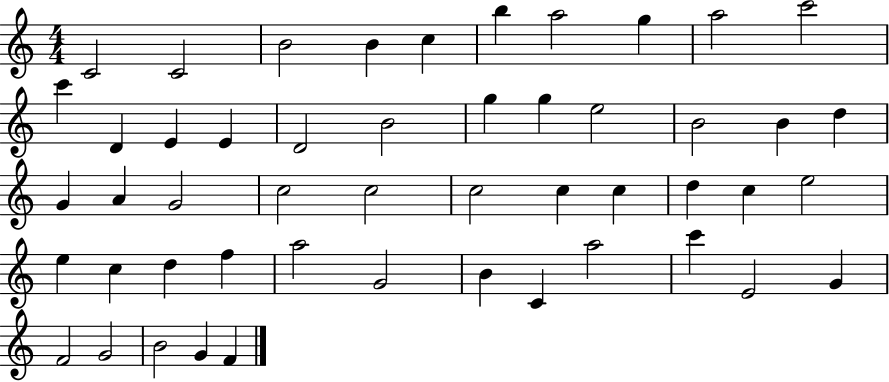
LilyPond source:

{
  \clef treble
  \numericTimeSignature
  \time 4/4
  \key c \major
  c'2 c'2 | b'2 b'4 c''4 | b''4 a''2 g''4 | a''2 c'''2 | \break c'''4 d'4 e'4 e'4 | d'2 b'2 | g''4 g''4 e''2 | b'2 b'4 d''4 | \break g'4 a'4 g'2 | c''2 c''2 | c''2 c''4 c''4 | d''4 c''4 e''2 | \break e''4 c''4 d''4 f''4 | a''2 g'2 | b'4 c'4 a''2 | c'''4 e'2 g'4 | \break f'2 g'2 | b'2 g'4 f'4 | \bar "|."
}